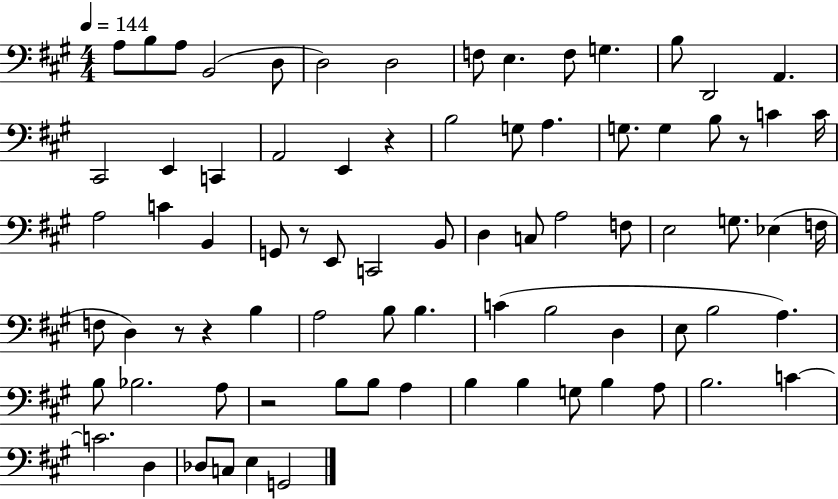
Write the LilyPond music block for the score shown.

{
  \clef bass
  \numericTimeSignature
  \time 4/4
  \key a \major
  \tempo 4 = 144
  a8 b8 a8 b,2( d8 | d2) d2 | f8 e4. f8 g4. | b8 d,2 a,4. | \break cis,2 e,4 c,4 | a,2 e,4 r4 | b2 g8 a4. | g8. g4 b8 r8 c'4 c'16 | \break a2 c'4 b,4 | g,8 r8 e,8 c,2 b,8 | d4 c8 a2 f8 | e2 g8. ees4( f16 | \break f8 d4) r8 r4 b4 | a2 b8 b4. | c'4( b2 d4 | e8 b2 a4.) | \break b8 bes2. a8 | r2 b8 b8 a4 | b4 b4 g8 b4 a8 | b2. c'4~ | \break c'2. d4 | des8 c8 e4 g,2 | \bar "|."
}